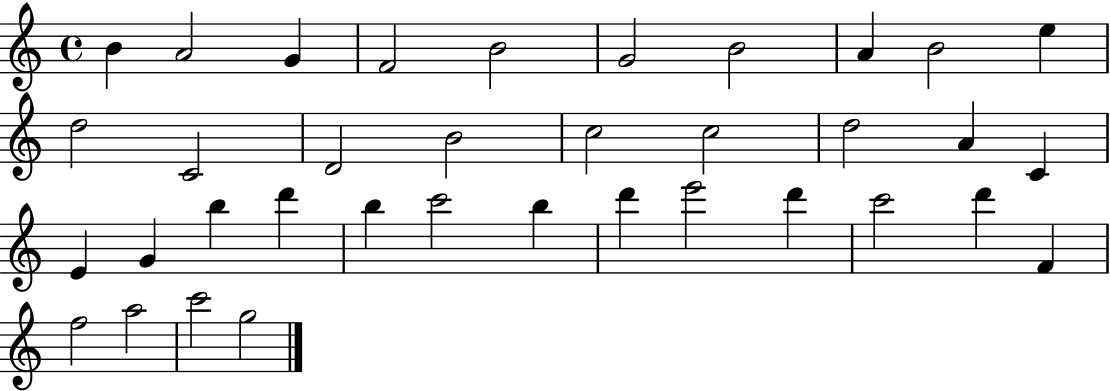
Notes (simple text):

B4/q A4/h G4/q F4/h B4/h G4/h B4/h A4/q B4/h E5/q D5/h C4/h D4/h B4/h C5/h C5/h D5/h A4/q C4/q E4/q G4/q B5/q D6/q B5/q C6/h B5/q D6/q E6/h D6/q C6/h D6/q F4/q F5/h A5/h C6/h G5/h